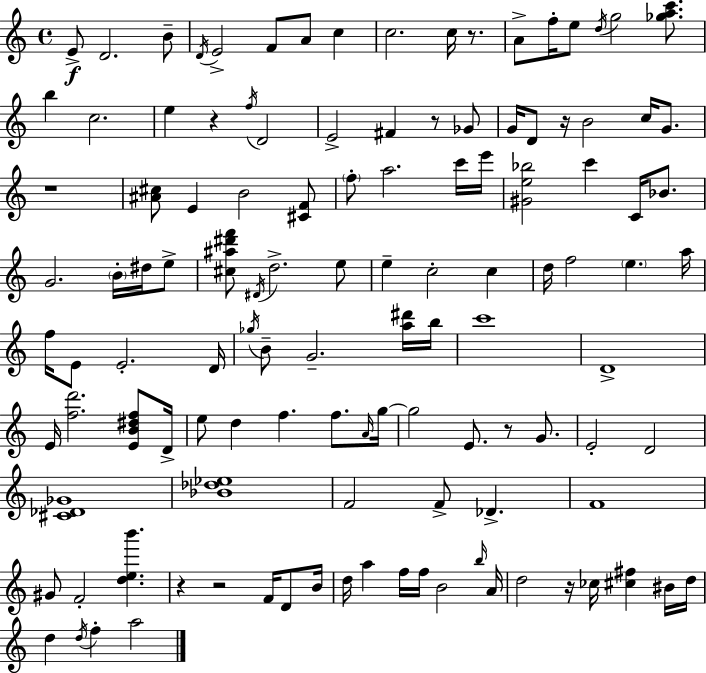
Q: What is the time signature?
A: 4/4